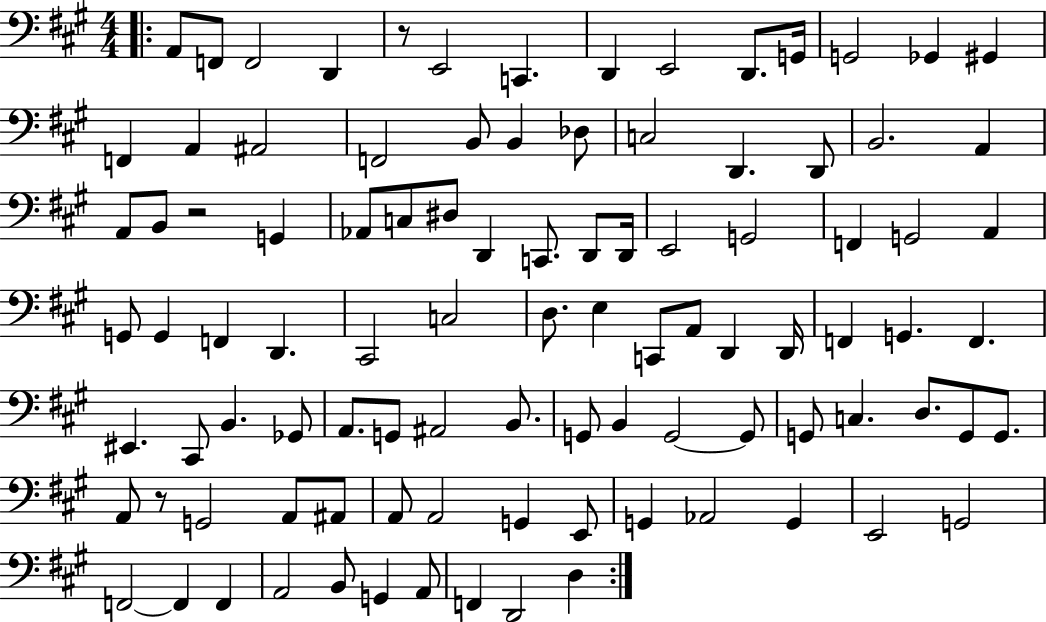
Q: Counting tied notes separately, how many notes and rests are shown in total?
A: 98